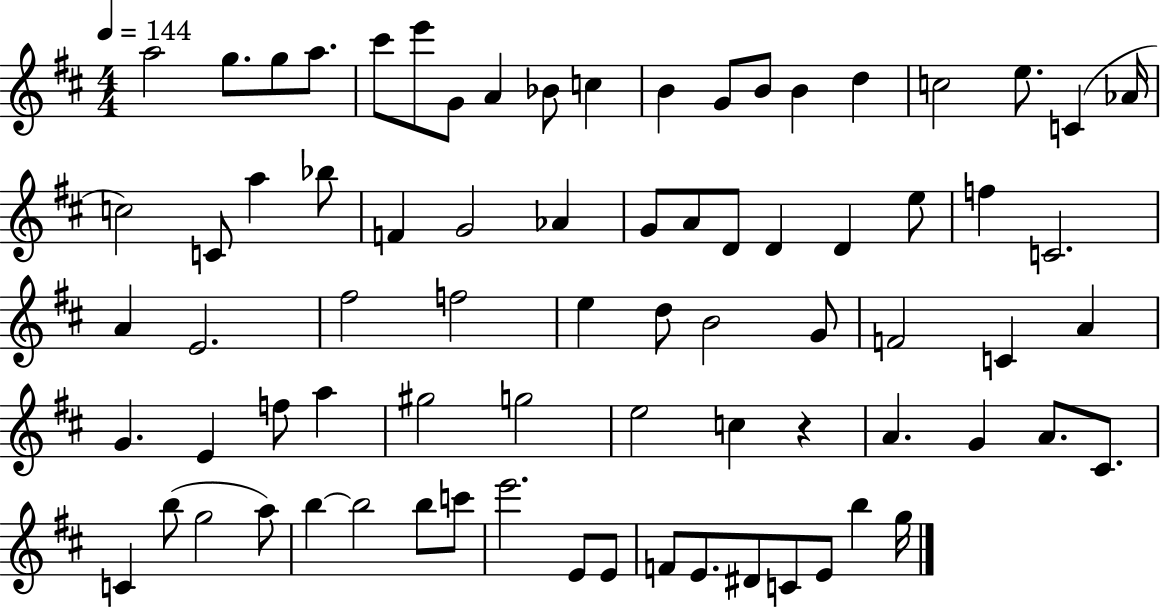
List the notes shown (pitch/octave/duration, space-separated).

A5/h G5/e. G5/e A5/e. C#6/e E6/e G4/e A4/q Bb4/e C5/q B4/q G4/e B4/e B4/q D5/q C5/h E5/e. C4/q Ab4/s C5/h C4/e A5/q Bb5/e F4/q G4/h Ab4/q G4/e A4/e D4/e D4/q D4/q E5/e F5/q C4/h. A4/q E4/h. F#5/h F5/h E5/q D5/e B4/h G4/e F4/h C4/q A4/q G4/q. E4/q F5/e A5/q G#5/h G5/h E5/h C5/q R/q A4/q. G4/q A4/e. C#4/e. C4/q B5/e G5/h A5/e B5/q B5/h B5/e C6/e E6/h. E4/e E4/e F4/e E4/e. D#4/e C4/e E4/e B5/q G5/s